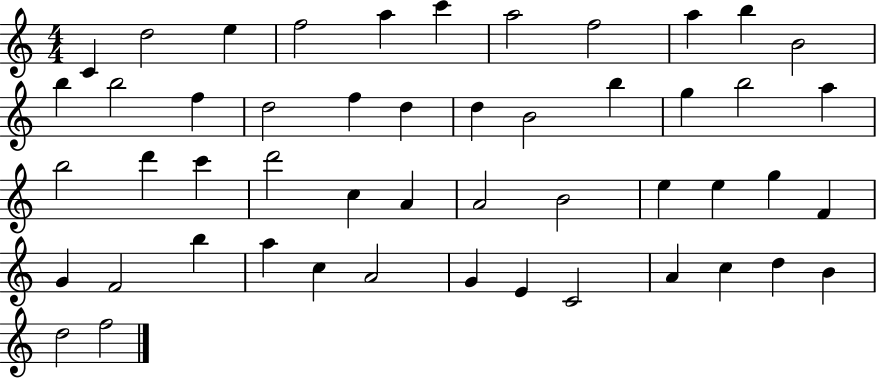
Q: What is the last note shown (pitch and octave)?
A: F5